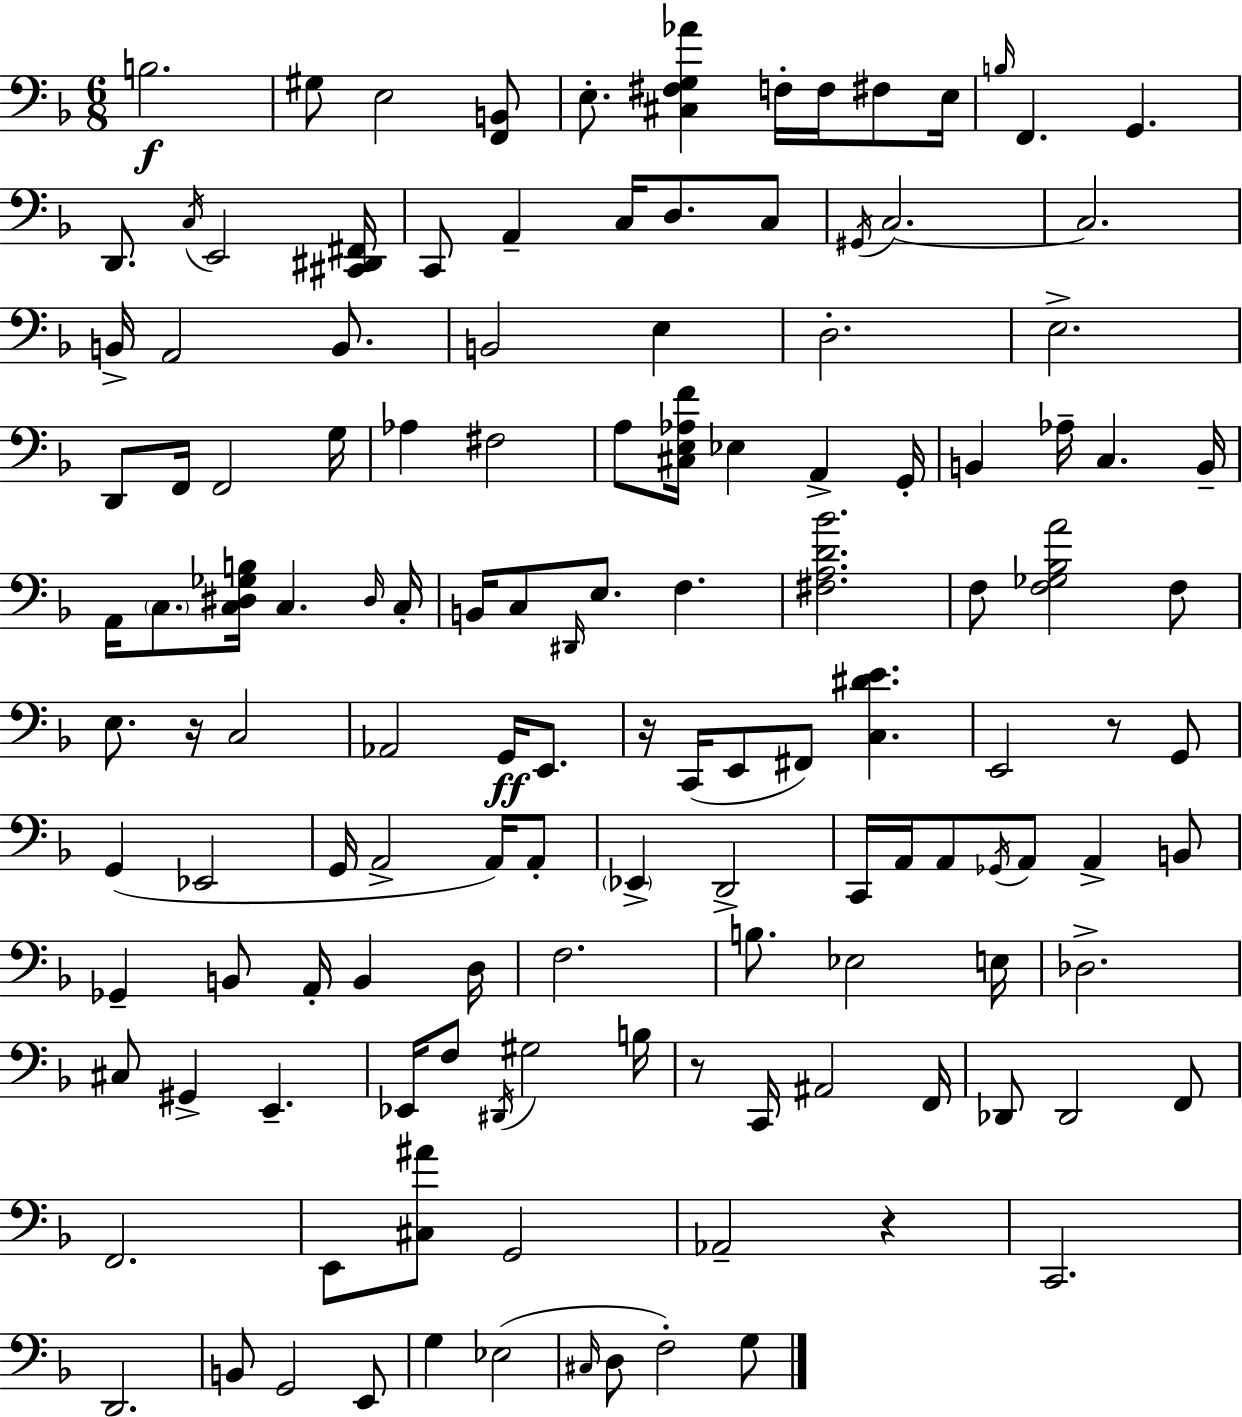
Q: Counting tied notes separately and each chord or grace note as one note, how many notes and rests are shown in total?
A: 133